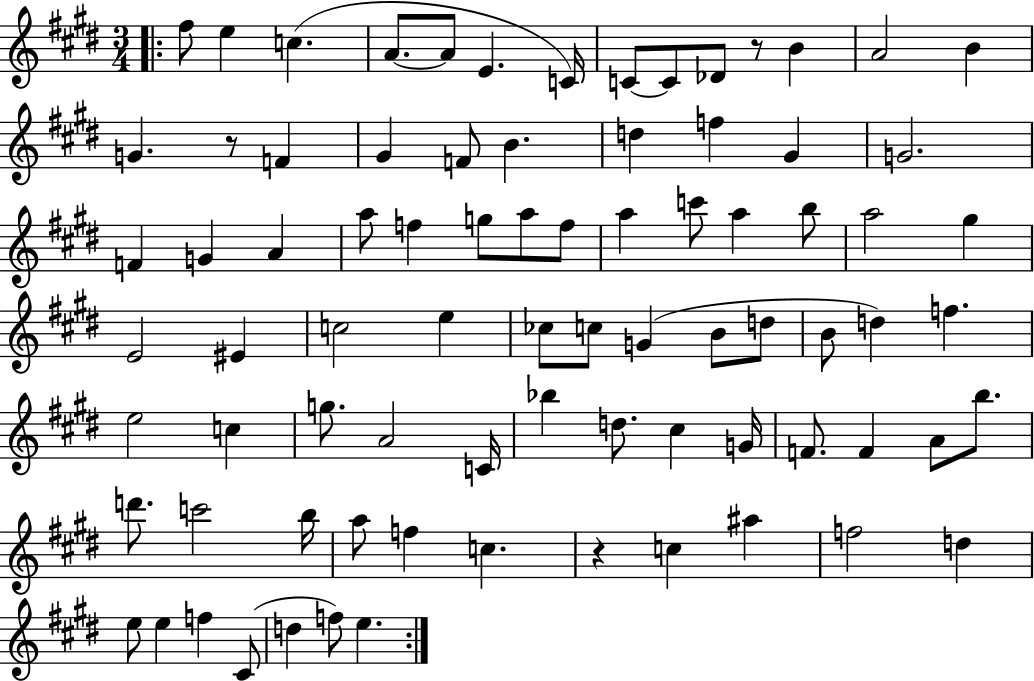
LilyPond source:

{
  \clef treble
  \numericTimeSignature
  \time 3/4
  \key e \major
  \repeat volta 2 { \bar ".|:" fis''8 e''4 c''4.( | a'8.~ a'8 e'4. c'16) | c'8~ c'8 des'8 r8 b'4 | a'2 b'4 | \break g'4. r8 f'4 | gis'4 f'8 b'4. | d''4 f''4 gis'4 | g'2. | \break f'4 g'4 a'4 | a''8 f''4 g''8 a''8 f''8 | a''4 c'''8 a''4 b''8 | a''2 gis''4 | \break e'2 eis'4 | c''2 e''4 | ces''8 c''8 g'4( b'8 d''8 | b'8 d''4) f''4. | \break e''2 c''4 | g''8. a'2 c'16 | bes''4 d''8. cis''4 g'16 | f'8. f'4 a'8 b''8. | \break d'''8. c'''2 b''16 | a''8 f''4 c''4. | r4 c''4 ais''4 | f''2 d''4 | \break e''8 e''4 f''4 cis'8( | d''4 f''8) e''4. | }
}